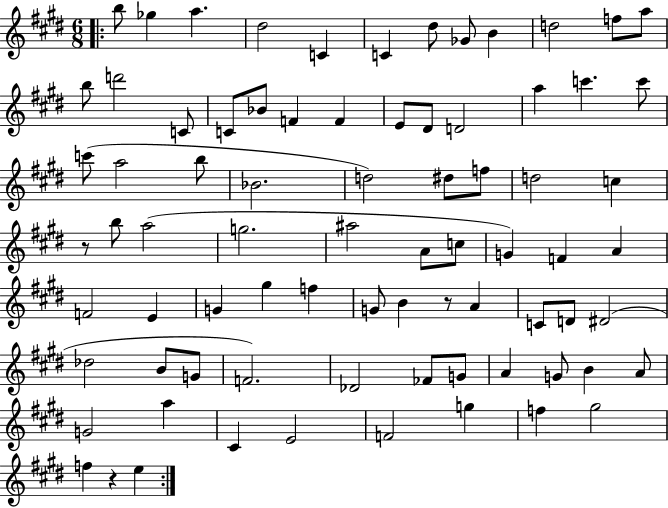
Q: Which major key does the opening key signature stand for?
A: E major